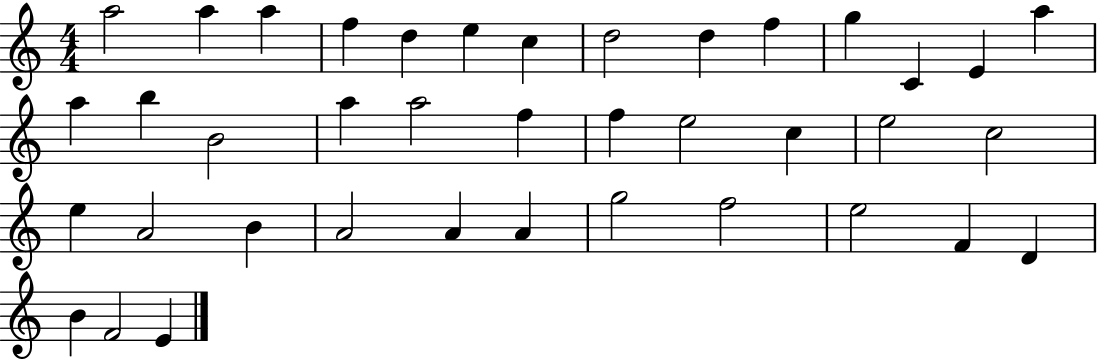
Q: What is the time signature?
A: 4/4